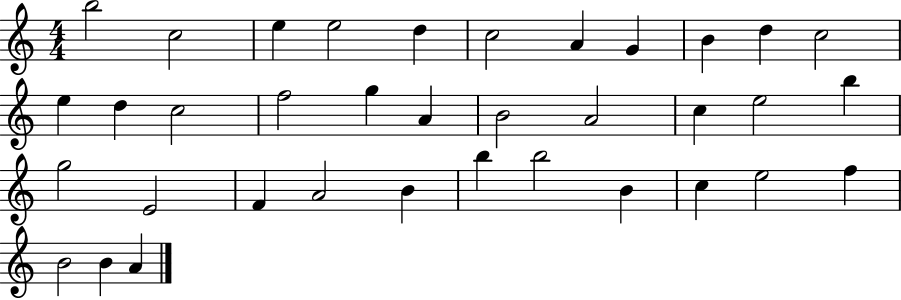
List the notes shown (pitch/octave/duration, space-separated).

B5/h C5/h E5/q E5/h D5/q C5/h A4/q G4/q B4/q D5/q C5/h E5/q D5/q C5/h F5/h G5/q A4/q B4/h A4/h C5/q E5/h B5/q G5/h E4/h F4/q A4/h B4/q B5/q B5/h B4/q C5/q E5/h F5/q B4/h B4/q A4/q